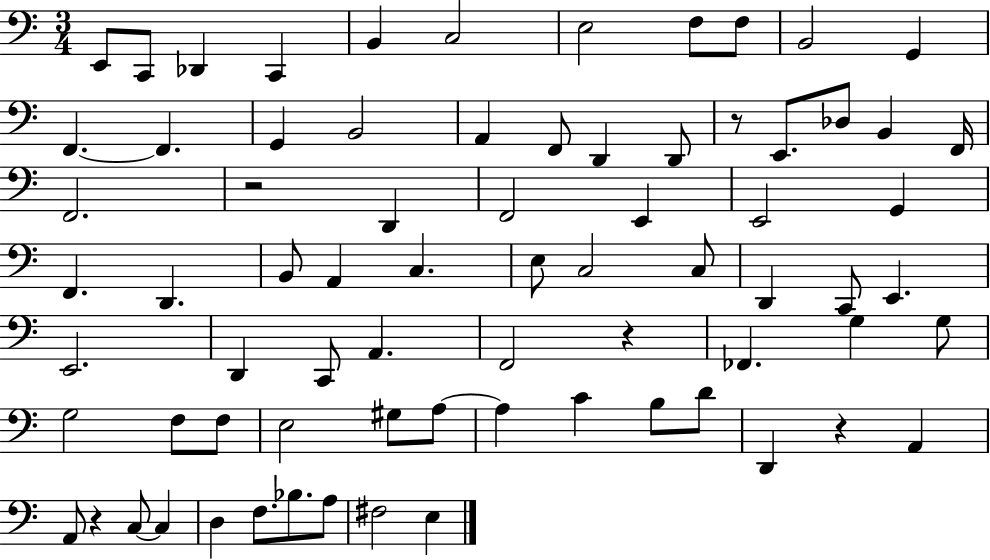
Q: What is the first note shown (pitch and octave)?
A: E2